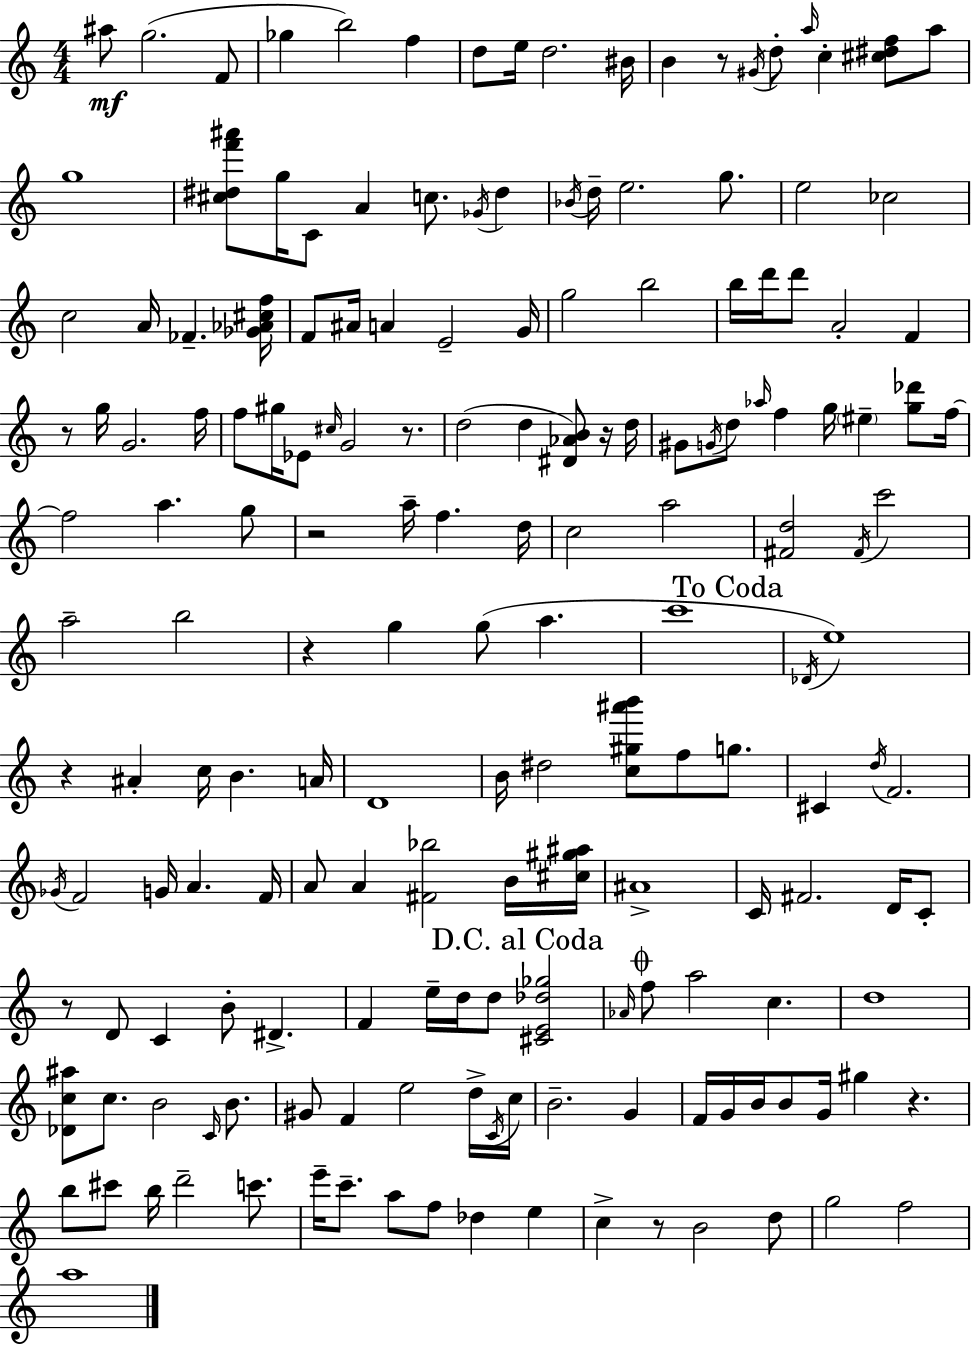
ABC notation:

X:1
T:
M:4/4
L:1/8
K:C
!mf!^a (g6 F | _g2 b4) f2 | d e/2 d6 ^B/2 | B2 z {/^G/2} .d {a/2} .c2 [^c^df] a |
g8 | [^c^df'^a'] g/2 =C =A2 =c3/2 {/_G/2} ^d2 | {/_B/2} !tenuto!d/2 e6 g3/2 | e4 _c4 |
c4 A/2 !tenuto!_F3 [_G_A^c=f]/2 | F ^A/2 =A2 !tenuto!E4 G/2 | g4 b4 | b/2 d'/2 d' .A4 F2 |
z g/2 G6 f/2 | f ^g/2 _E {^c/2} =G4 z3/2 | (d4 d2 [^D_AB]) z/2 =d/2 | ^G {/=G/2} d {_a/2} f2 =g/2 !tenuto!^e2 [=g_d'] f/2- |
f4 a3 g | z4 !tenuto!a/2 f3 d/2 | c4 a4 | [^Fd]4 {/^F/2} c'4 |
!tenuto!a4 b4 | z2 g2 (g a3 | c'8 "^To Coda"| {/_D/2} e8) |
z2 .^A2 c/2 B3 =A/2 | D8 | B/2 ^d4 [c^g^a'b'] f =g3/2 | ^C2 {/d/2} F6 |
{/_G/2} F4 =G/2 A3 F/2 | A A2 [^F_b]4 =B/2 [^c^g^a]/2 | !accent!^A8 | C/2 ^F6 D/2 .C |
z D C2 .B !accent!^D3 | F2 !tenuto!e/2 d/2 d [^CE_d_g]4 "^D.C. al Coda"| {_A/2} !coda!f =a4 c3 | d8 |
[_Dc^a] c3/2 B4 {C/2} B3/2 | ^G F2 e4 !accent!d/2 {/C/2} c/2 | !tenuto!B6 G2 | F/2 G/2 B/2 B G/2 ^g2 z3 |
b ^c' b/2 !tenuto!d'4 =c'3/2 | !tenuto!e'/2 !tenuto!c'3/2 a f _d2 e2 | !accent!c2 z B4 d | g4 f4 |
a8 |]